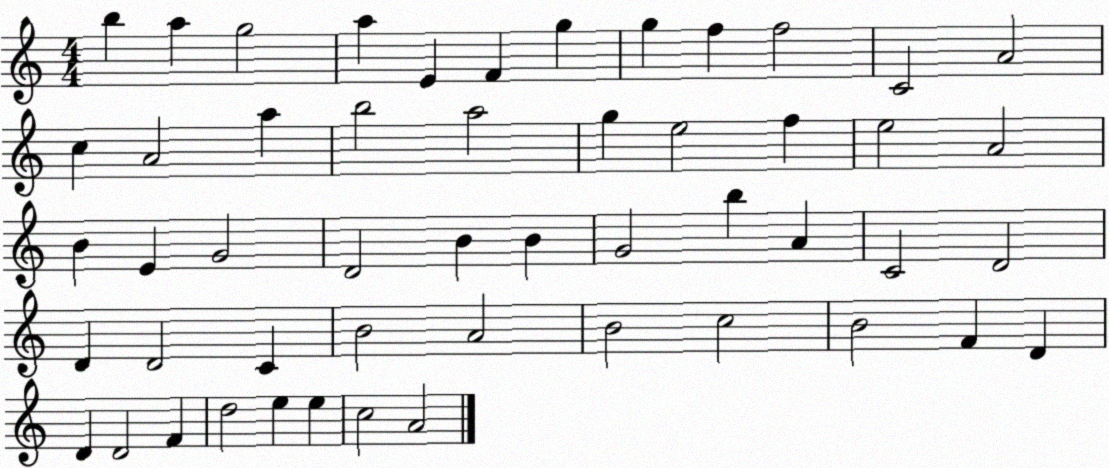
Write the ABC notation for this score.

X:1
T:
M:4/4
L:1/8
K:C
b2 a2 g4 | a2 E2 F2 g2 | g2 f2 f4 | C4 A4 |
c2 A4 a2 | b4 a4 | g2 e4 f2 | e4 A4 |
B2 E2 G4 | D4 B2 B2 | G4 b2 A2 | C4 D4 |
D2 D4 C2 | B4 A4 | B4 c4 | B4 F2 D2 |
D2 D4 F2 | d4 e2 e2 | c4 A4 |]